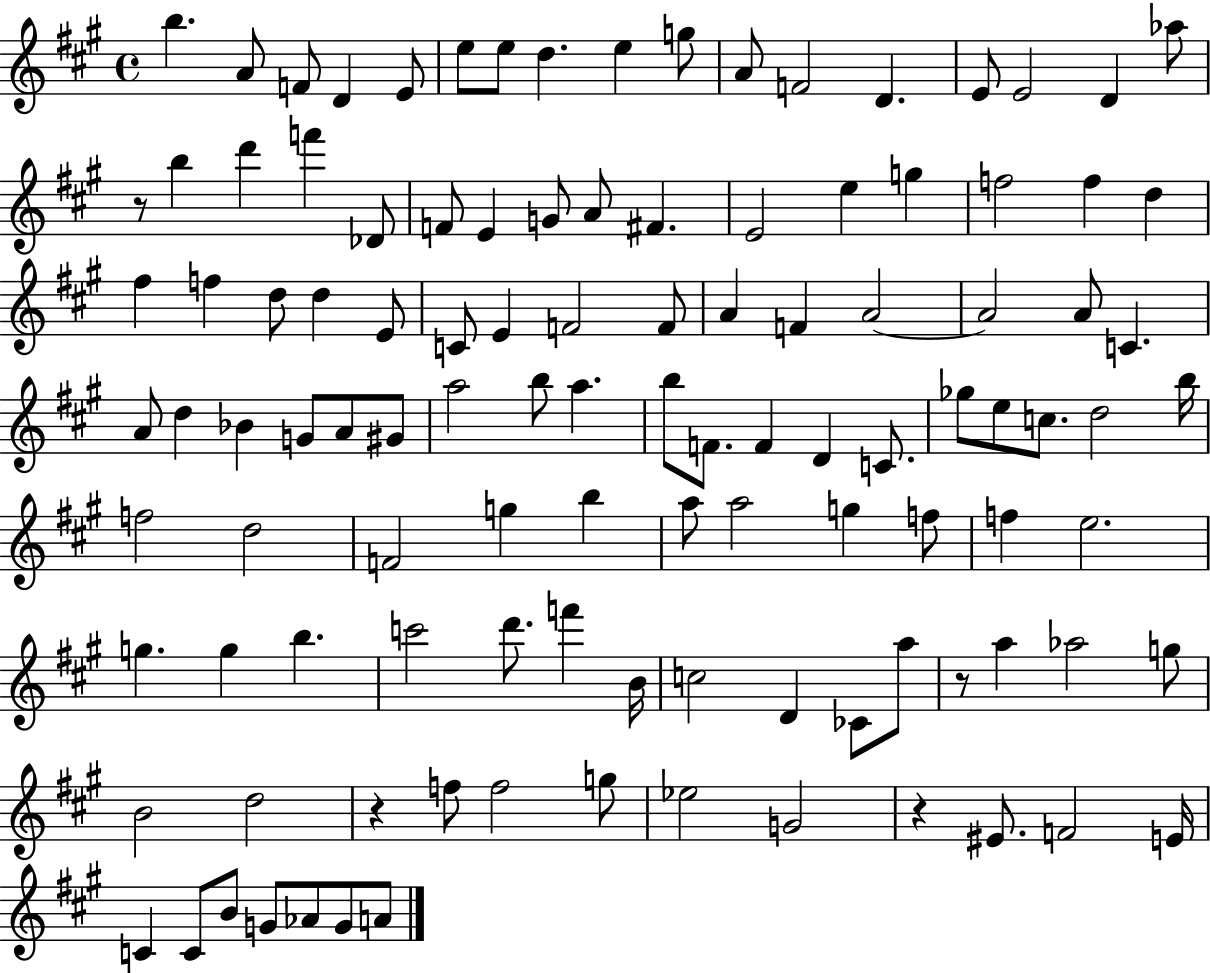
{
  \clef treble
  \time 4/4
  \defaultTimeSignature
  \key a \major
  b''4. a'8 f'8 d'4 e'8 | e''8 e''8 d''4. e''4 g''8 | a'8 f'2 d'4. | e'8 e'2 d'4 aes''8 | \break r8 b''4 d'''4 f'''4 des'8 | f'8 e'4 g'8 a'8 fis'4. | e'2 e''4 g''4 | f''2 f''4 d''4 | \break fis''4 f''4 d''8 d''4 e'8 | c'8 e'4 f'2 f'8 | a'4 f'4 a'2~ | a'2 a'8 c'4. | \break a'8 d''4 bes'4 g'8 a'8 gis'8 | a''2 b''8 a''4. | b''8 f'8. f'4 d'4 c'8. | ges''8 e''8 c''8. d''2 b''16 | \break f''2 d''2 | f'2 g''4 b''4 | a''8 a''2 g''4 f''8 | f''4 e''2. | \break g''4. g''4 b''4. | c'''2 d'''8. f'''4 b'16 | c''2 d'4 ces'8 a''8 | r8 a''4 aes''2 g''8 | \break b'2 d''2 | r4 f''8 f''2 g''8 | ees''2 g'2 | r4 eis'8. f'2 e'16 | \break c'4 c'8 b'8 g'8 aes'8 g'8 a'8 | \bar "|."
}